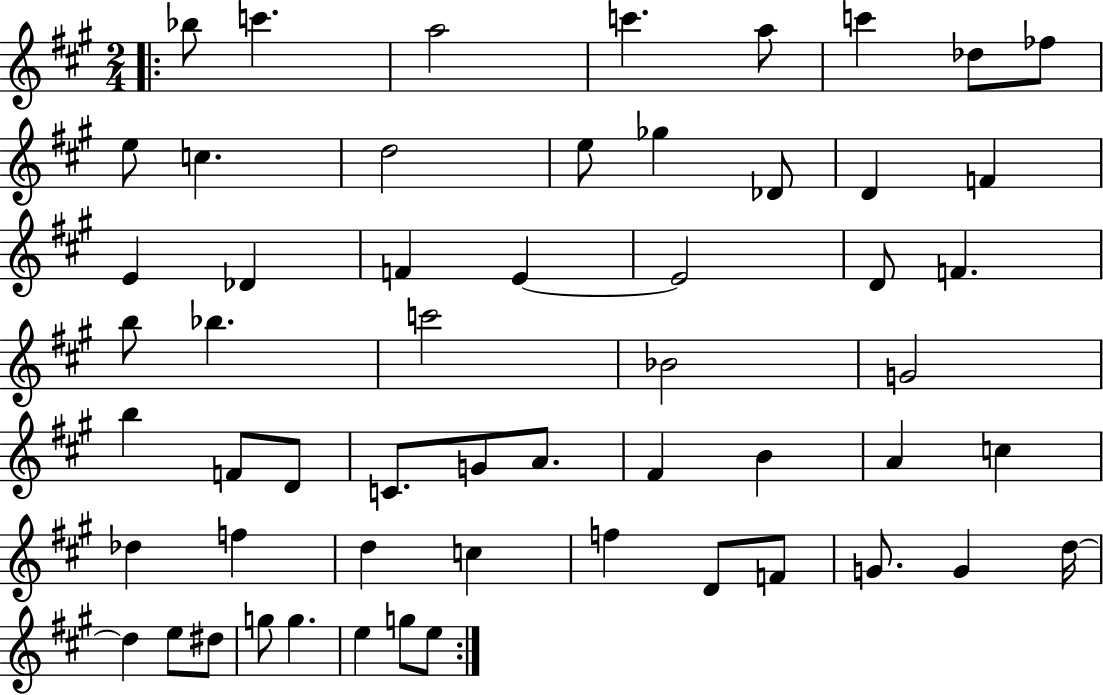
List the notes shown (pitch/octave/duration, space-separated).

Bb5/e C6/q. A5/h C6/q. A5/e C6/q Db5/e Fb5/e E5/e C5/q. D5/h E5/e Gb5/q Db4/e D4/q F4/q E4/q Db4/q F4/q E4/q E4/h D4/e F4/q. B5/e Bb5/q. C6/h Bb4/h G4/h B5/q F4/e D4/e C4/e. G4/e A4/e. F#4/q B4/q A4/q C5/q Db5/q F5/q D5/q C5/q F5/q D4/e F4/e G4/e. G4/q D5/s D5/q E5/e D#5/e G5/e G5/q. E5/q G5/e E5/e